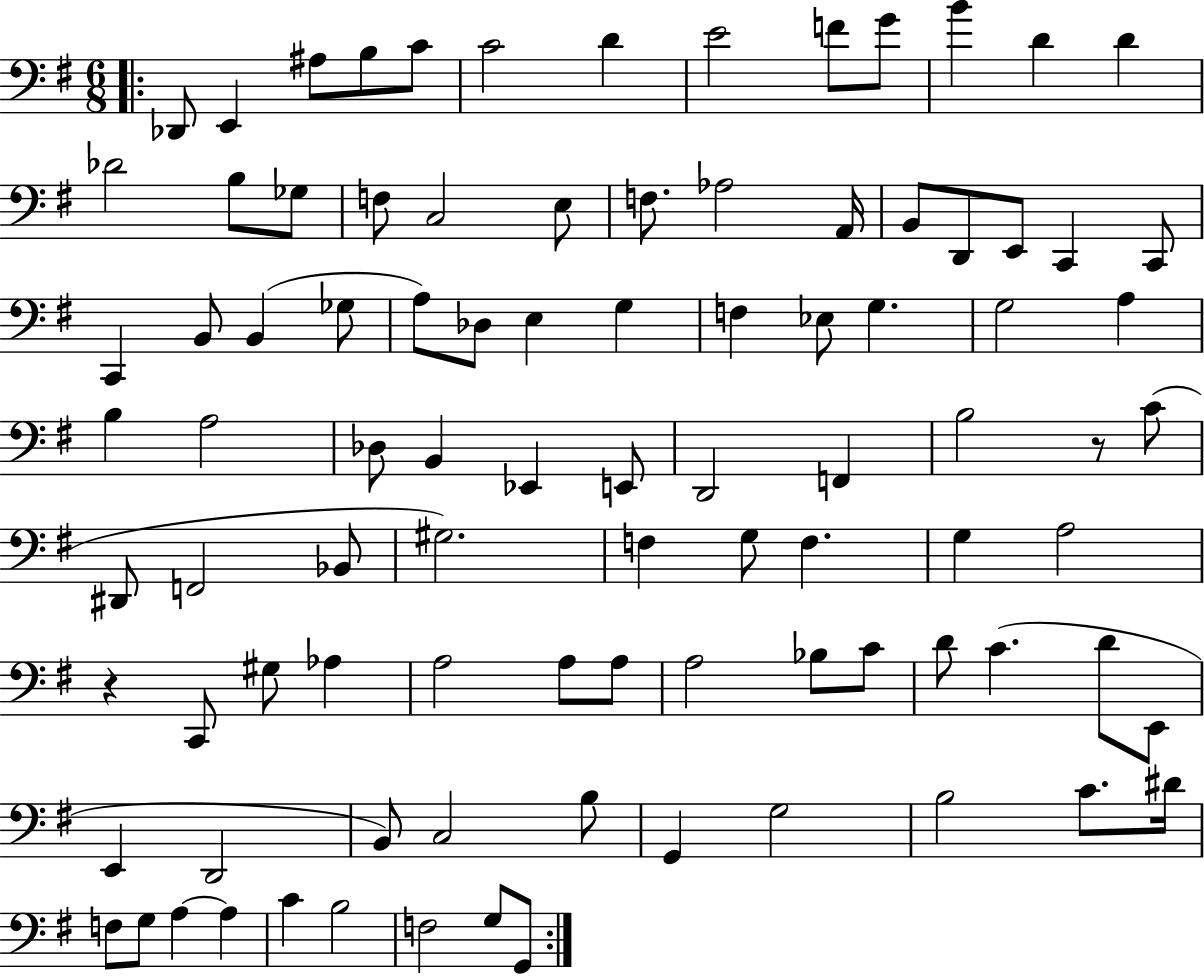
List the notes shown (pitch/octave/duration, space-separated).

Db2/e E2/q A#3/e B3/e C4/e C4/h D4/q E4/h F4/e G4/e B4/q D4/q D4/q Db4/h B3/e Gb3/e F3/e C3/h E3/e F3/e. Ab3/h A2/s B2/e D2/e E2/e C2/q C2/e C2/q B2/e B2/q Gb3/e A3/e Db3/e E3/q G3/q F3/q Eb3/e G3/q. G3/h A3/q B3/q A3/h Db3/e B2/q Eb2/q E2/e D2/h F2/q B3/h R/e C4/e D#2/e F2/h Bb2/e G#3/h. F3/q G3/e F3/q. G3/q A3/h R/q C2/e G#3/e Ab3/q A3/h A3/e A3/e A3/h Bb3/e C4/e D4/e C4/q. D4/e E2/e E2/q D2/h B2/e C3/h B3/e G2/q G3/h B3/h C4/e. D#4/s F3/e G3/e A3/q A3/q C4/q B3/h F3/h G3/e G2/e